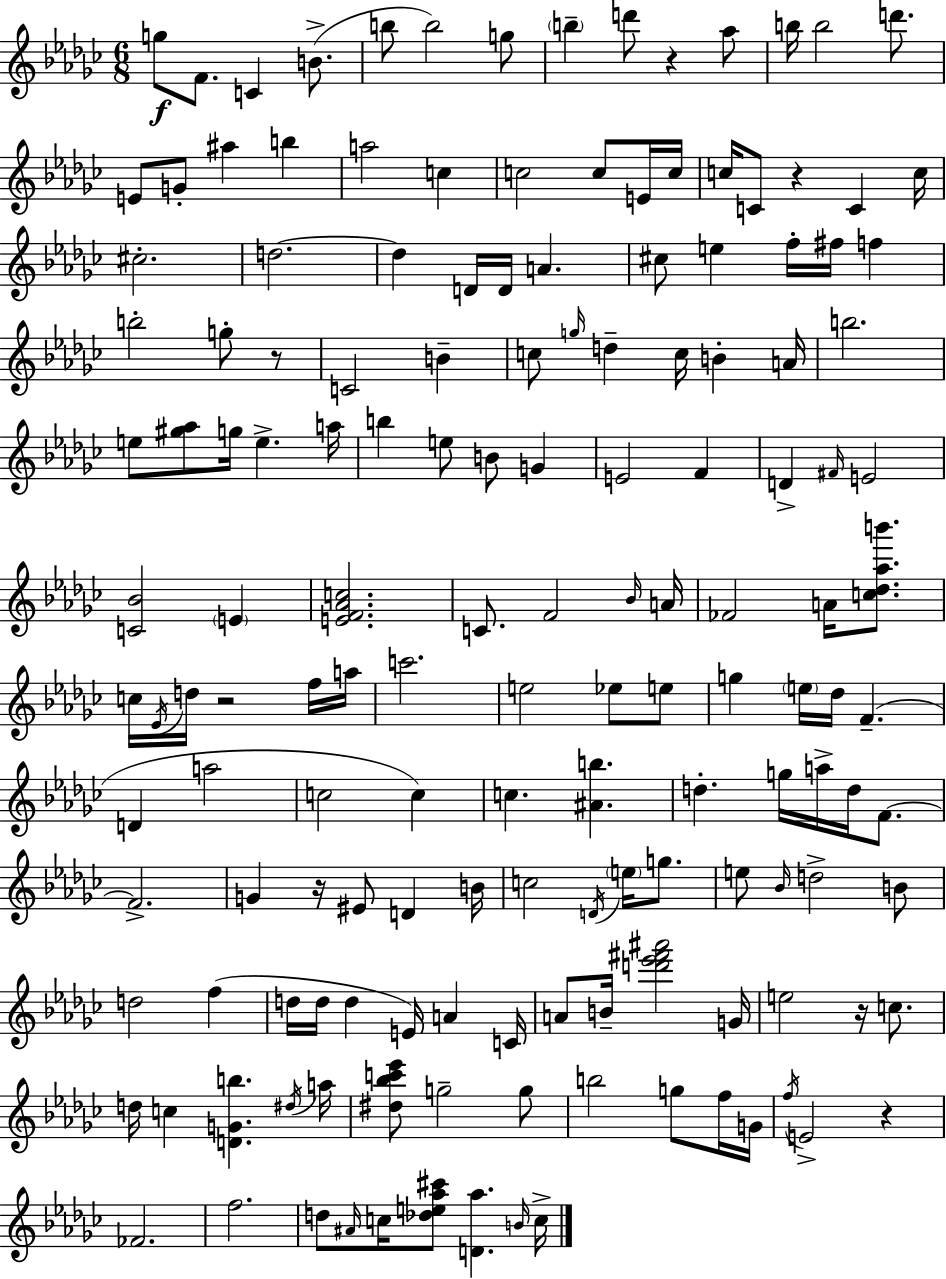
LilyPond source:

{
  \clef treble
  \numericTimeSignature
  \time 6/8
  \key ees \minor
  g''8\f f'8. c'4 b'8.->( | b''8 b''2) g''8 | \parenthesize b''4-- d'''8 r4 aes''8 | b''16 b''2 d'''8. | \break e'8 g'8-. ais''4 b''4 | a''2 c''4 | c''2 c''8 e'16 c''16 | c''16 c'8 r4 c'4 c''16 | \break cis''2.-. | d''2.~ | d''4 d'16 d'16 a'4. | cis''8 e''4 f''16-. fis''16 f''4 | \break b''2-. g''8-. r8 | c'2 b'4-- | c''8 \grace { g''16 } d''4-- c''16 b'4-. a'16 | b''2. | \break e''8 <gis'' aes''>8 g''16 e''4.-> a''16 | b''4 e''8 b'8 g'4 | e'2 f'4 | d'4-> \grace { fis'16 } e'2 | \break <c' bes'>2 \parenthesize e'4 | <e' f' aes' c''>2. | c'8. f'2 \grace { bes'16 } a'16 | fes'2 a'16 <c'' des'' aes'' b'''>8. | \break c''16 \acciaccatura { ees'16 } d''16 r2 f''16 a''16 | c'''2. | e''2 ees''8 e''8 | g''4 \parenthesize e''16 des''16 f'4.--( | \break d'4 a''2 | c''2 c''4) | c''4. <ais' b''>4. | d''4.-. g''16 a''16-> d''16 f'8.~ | \break f'2.-> | g'4 r16 eis'8 d'4 b'16 | c''2 \acciaccatura { d'16 } \parenthesize e''16 g''8. | e''8 \grace { bes'16 } d''2-> b'8 | \break d''2 f''4( | d''16 d''16 d''4 e'16) a'4 c'16 | a'8 b'16-- <d''' ees''' fis''' ais'''>2 g'16 | e''2 r16 c''8. | \break d''16 c''4 <d' g' b''>4. \acciaccatura { dis''16 } a''16 | <dis'' bes'' c''' ees'''>8 g''2-- g''8 | b''2 g''8 f''16 g'16 | \acciaccatura { f''16 } e'2-> r4 | \break fes'2. | f''2. | d''8 \grace { ais'16 } c''16 <des'' e'' aes'' cis'''>8 <d' aes''>4. \grace { b'16 } c''16-> | \bar "|."
}